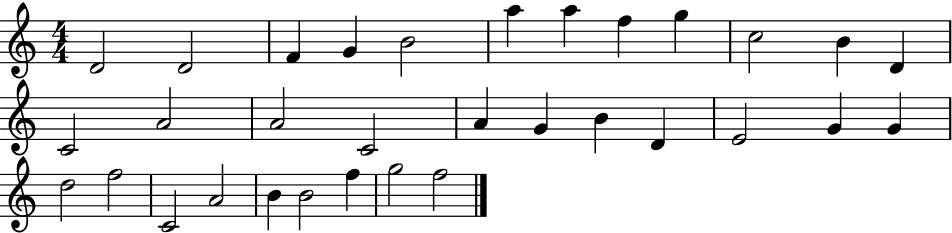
D4/h D4/h F4/q G4/q B4/h A5/q A5/q F5/q G5/q C5/h B4/q D4/q C4/h A4/h A4/h C4/h A4/q G4/q B4/q D4/q E4/h G4/q G4/q D5/h F5/h C4/h A4/h B4/q B4/h F5/q G5/h F5/h